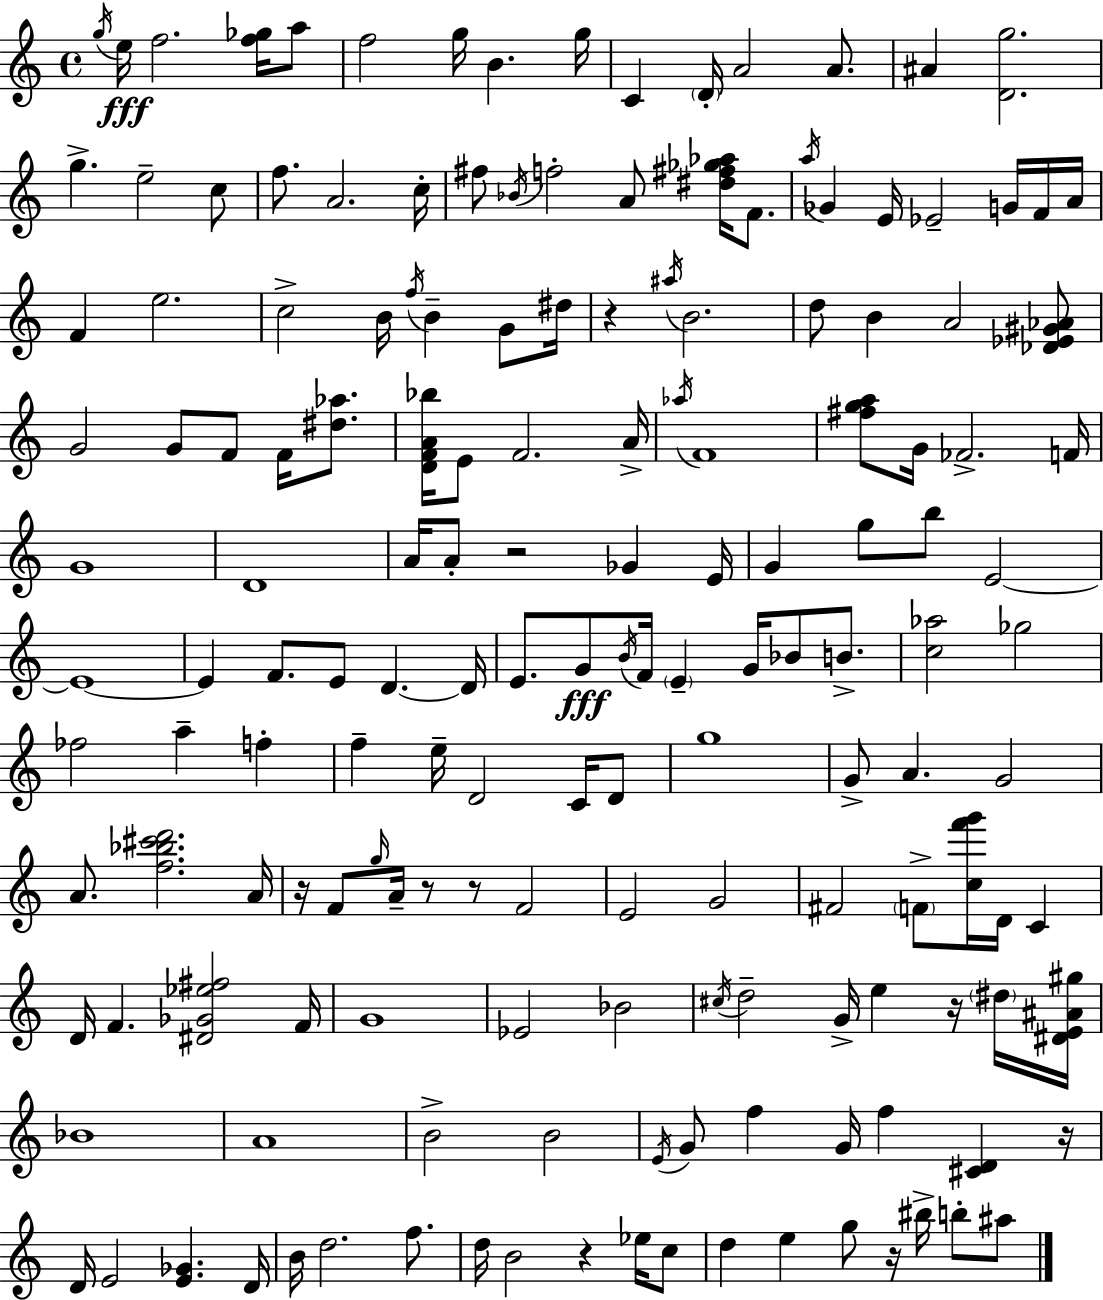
{G5/s} E5/s F5/h. [F5,Gb5]/s A5/e F5/h G5/s B4/q. G5/s C4/q D4/s A4/h A4/e. A#4/q [D4,G5]/h. G5/q. E5/h C5/e F5/e. A4/h. C5/s F#5/e {Bb4/s} F5/h A4/e [D#5,F#5,Gb5,Ab5]/s F4/e. {A5/s} Gb4/q E4/s Eb4/h G4/s F4/s A4/s F4/q E5/h. C5/h B4/s {F5/s} B4/q G4/e D#5/s R/q {A#5/s} B4/h. D5/e B4/q A4/h [Db4,Eb4,G#4,Ab4]/e G4/h G4/e F4/e F4/s [D#5,Ab5]/e. [D4,F4,A4,Bb5]/s E4/e F4/h. A4/s {Ab5/s} F4/w [F#5,G5,A5]/e G4/s Fb4/h. F4/s G4/w D4/w A4/s A4/e R/h Gb4/q E4/s G4/q G5/e B5/e E4/h E4/w E4/q F4/e. E4/e D4/q. D4/s E4/e. G4/e {B4/s} F4/s E4/q G4/s Bb4/e B4/e. [C5,Ab5]/h Gb5/h Fb5/h A5/q F5/q F5/q E5/s D4/h C4/s D4/e G5/w G4/e A4/q. G4/h A4/e. [F5,Bb5,C#6,D6]/h. A4/s R/s F4/e {G5/s} A4/s R/e R/e F4/h E4/h G4/h F#4/h F4/e [C5,F6,G6]/s D4/s C4/q D4/s F4/q. [D#4,Gb4,Eb5,F#5]/h F4/s G4/w Eb4/h Bb4/h {C#5/s} D5/h G4/s E5/q R/s D#5/s [D#4,E4,A#4,G#5]/s Bb4/w A4/w B4/h B4/h {E4/s} G4/e F5/q G4/s F5/q [C#4,D4]/q R/s D4/s E4/h [E4,Gb4]/q. D4/s B4/s D5/h. F5/e. D5/s B4/h R/q Eb5/s C5/e D5/q E5/q G5/e R/s B#5/s B5/e A#5/e